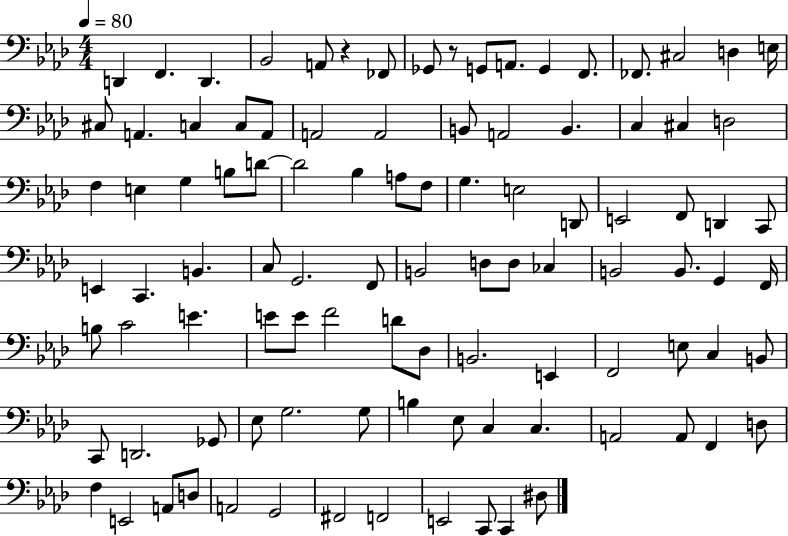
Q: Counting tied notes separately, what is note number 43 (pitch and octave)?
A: D2